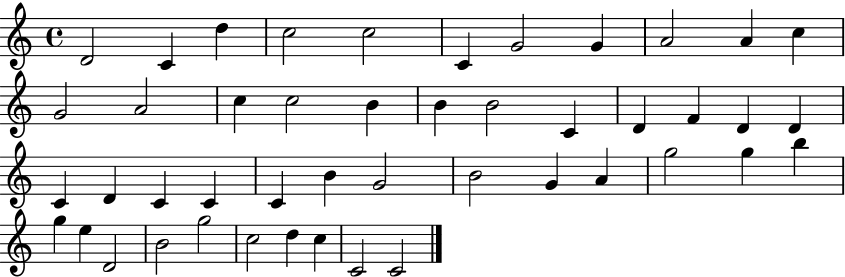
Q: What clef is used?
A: treble